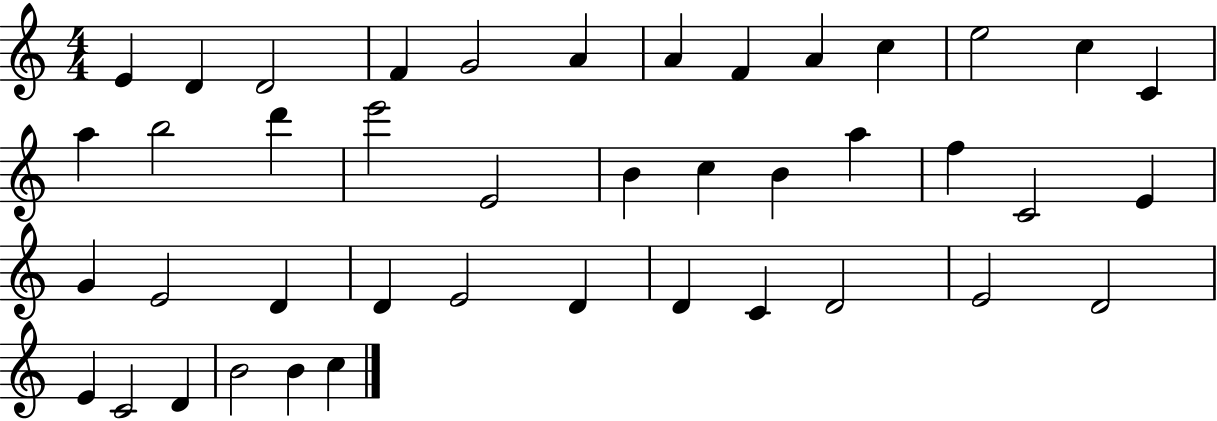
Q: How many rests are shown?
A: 0